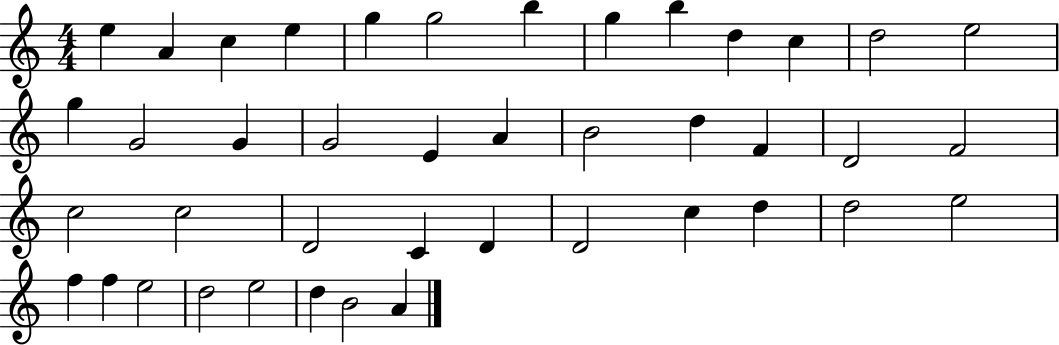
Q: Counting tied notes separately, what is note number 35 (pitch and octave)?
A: F5